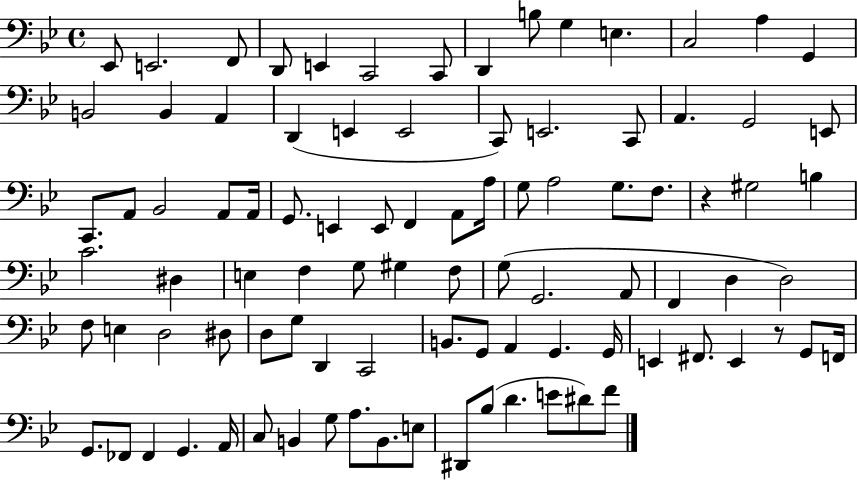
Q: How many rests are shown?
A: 2